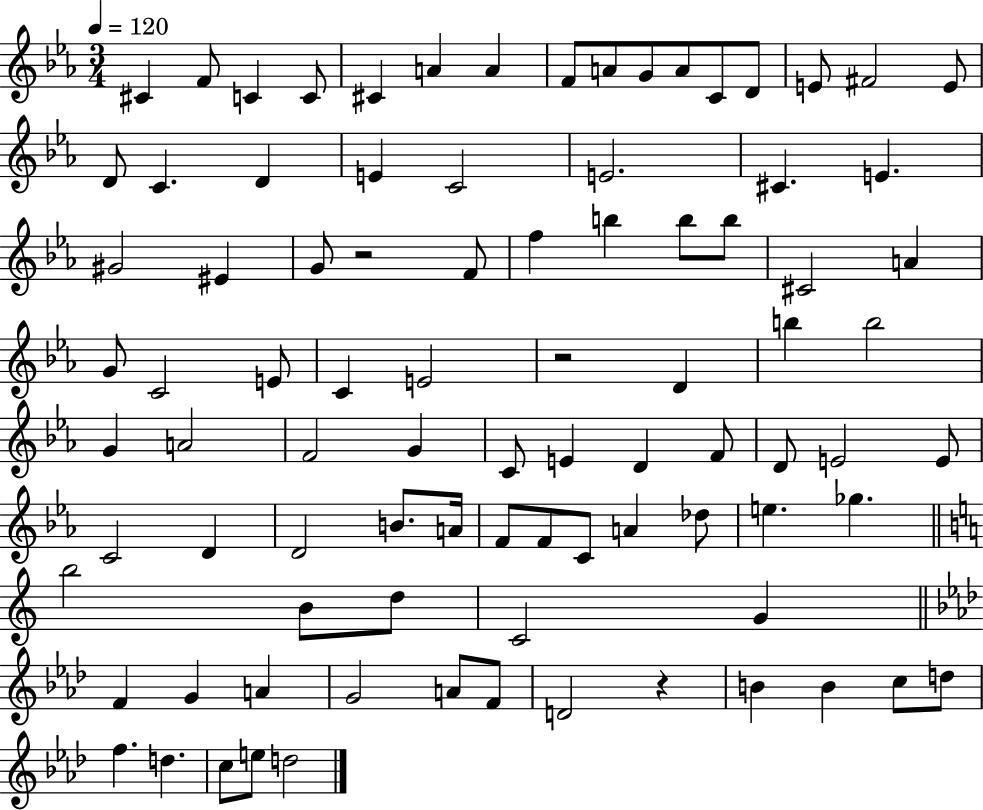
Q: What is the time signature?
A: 3/4